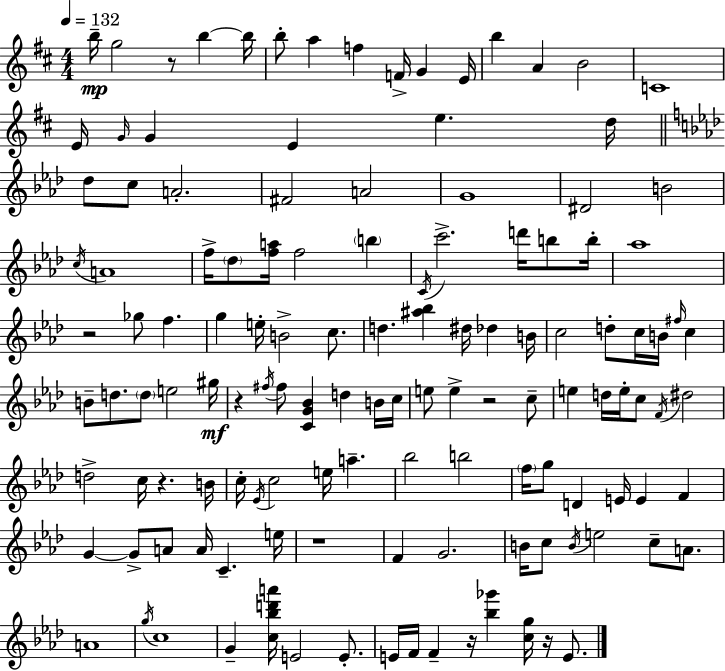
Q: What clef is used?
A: treble